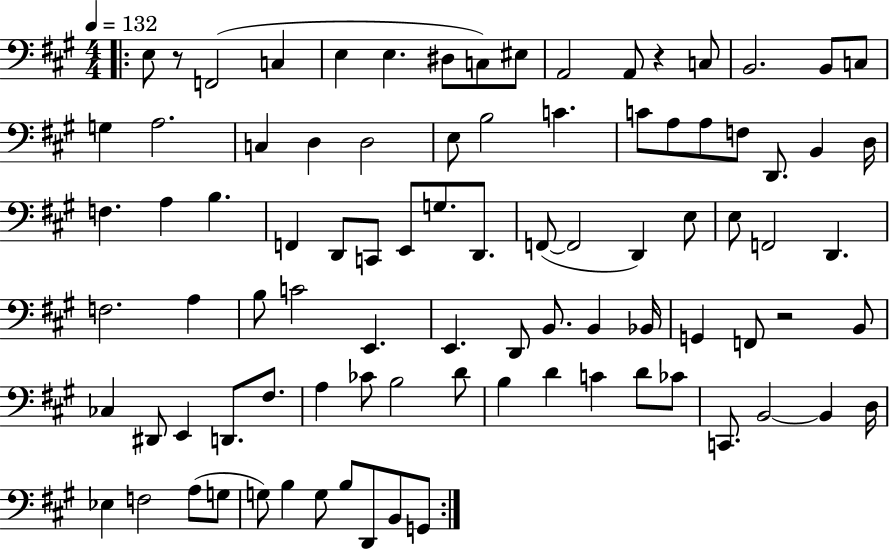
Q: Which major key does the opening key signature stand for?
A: A major